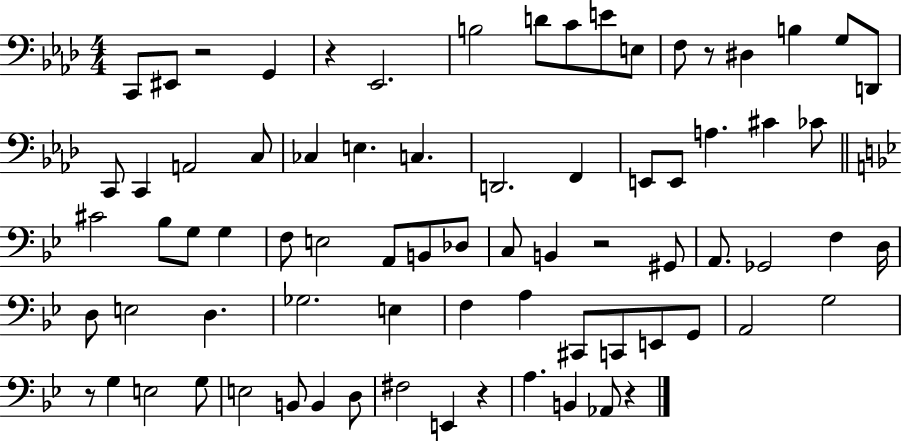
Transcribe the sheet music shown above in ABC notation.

X:1
T:
M:4/4
L:1/8
K:Ab clef=bass
C,, ^E,, z4 G,,2 | z2 E,,6 | =B,4 =D C =E =E, | F, z ^D,2 =B,2 G, =D,, |
C,, C,,2 =A,,4 C, | _C,2 =E,3 =C,3 | =D,,6 F,,2 | =E,, =E,, =A,3 ^C2 _C ||
K:Bb clef=bass
^C4 B, G, G,2 | F, =E,4 A,, =B,, _D, | C, =B,,2 z4 ^G,, | A,,3/2 _G,,4 F,2 D,/2 |
D, =E,4 D,3 | _G,6 =E,2 | F,2 A,2 ^C,, =C,, =E,, G,, | A,,4 G,4 |
z G,2 =E,4 G, | =E,4 =B,, =B,,2 D, | ^F,4 =E,,2 z2 | A,3 =B,,2 _A,, z2 |]